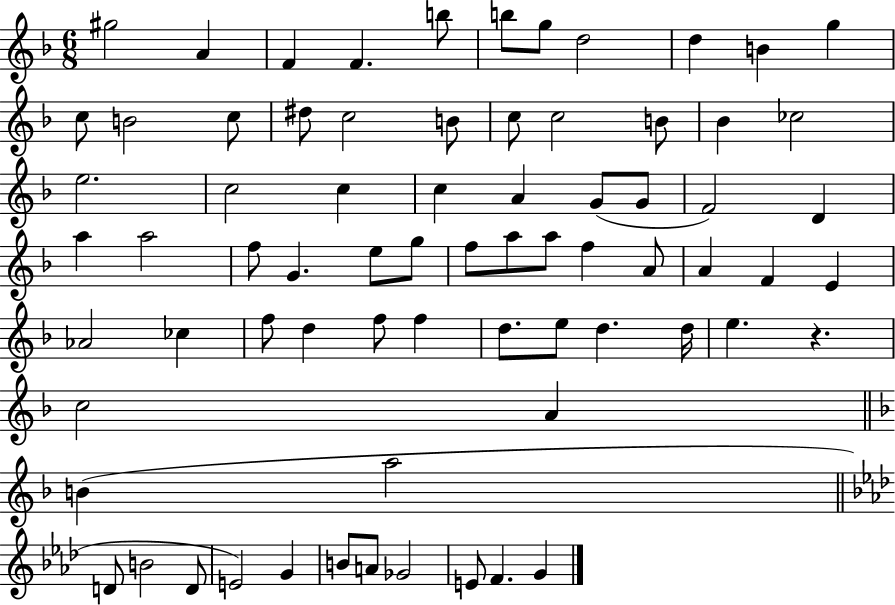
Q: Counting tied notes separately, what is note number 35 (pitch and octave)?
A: G4